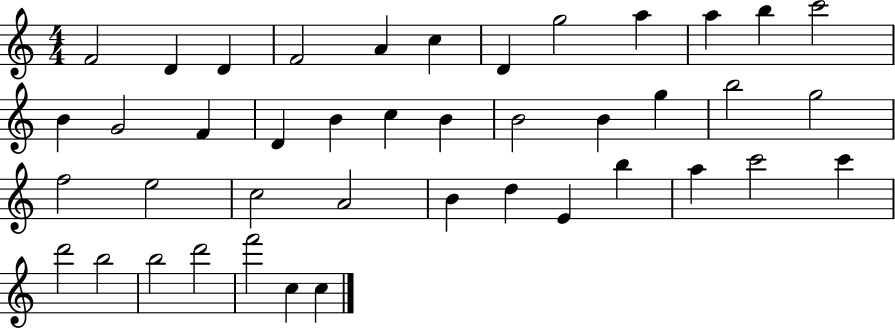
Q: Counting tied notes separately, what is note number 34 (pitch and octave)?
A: C6